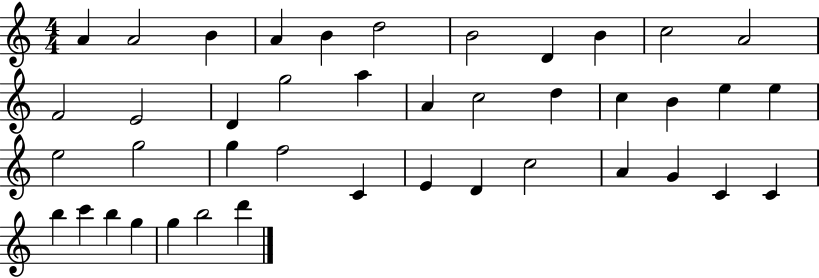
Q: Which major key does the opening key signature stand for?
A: C major